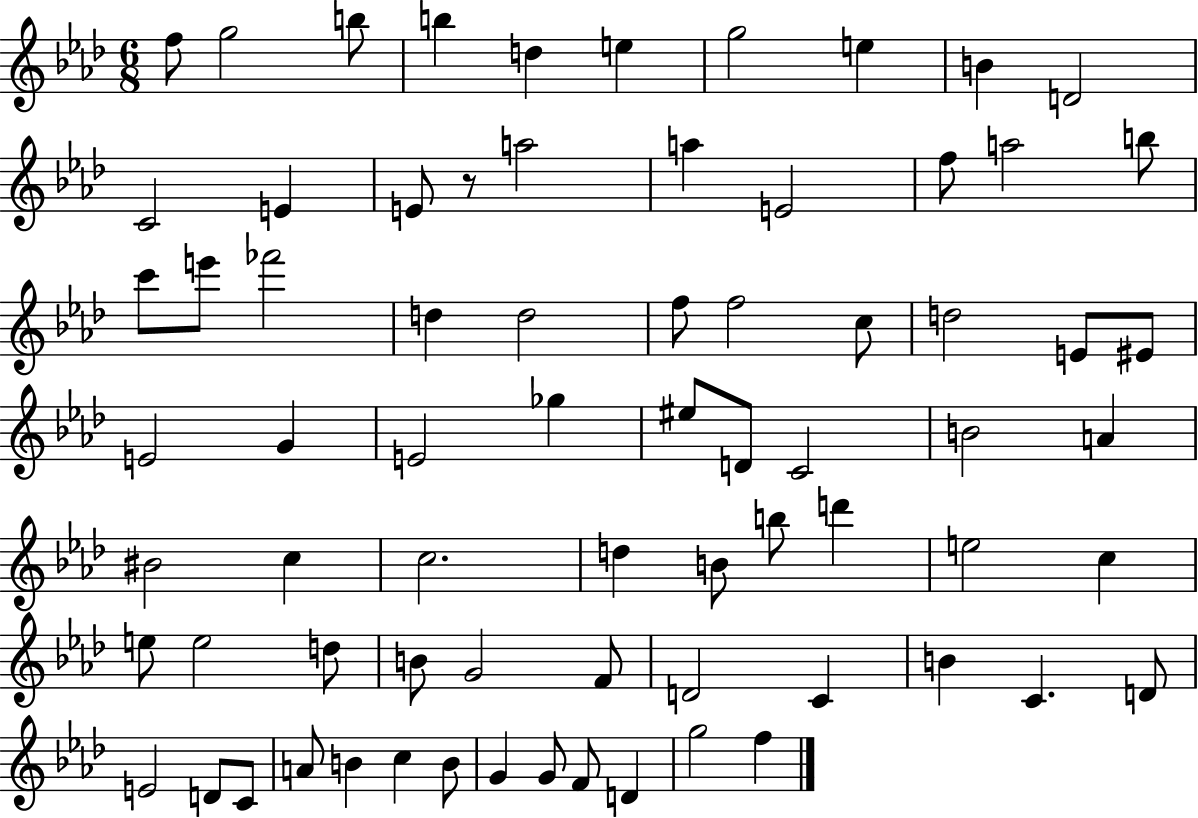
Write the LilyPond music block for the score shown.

{
  \clef treble
  \numericTimeSignature
  \time 6/8
  \key aes \major
  f''8 g''2 b''8 | b''4 d''4 e''4 | g''2 e''4 | b'4 d'2 | \break c'2 e'4 | e'8 r8 a''2 | a''4 e'2 | f''8 a''2 b''8 | \break c'''8 e'''8 fes'''2 | d''4 d''2 | f''8 f''2 c''8 | d''2 e'8 eis'8 | \break e'2 g'4 | e'2 ges''4 | eis''8 d'8 c'2 | b'2 a'4 | \break bis'2 c''4 | c''2. | d''4 b'8 b''8 d'''4 | e''2 c''4 | \break e''8 e''2 d''8 | b'8 g'2 f'8 | d'2 c'4 | b'4 c'4. d'8 | \break e'2 d'8 c'8 | a'8 b'4 c''4 b'8 | g'4 g'8 f'8 d'4 | g''2 f''4 | \break \bar "|."
}